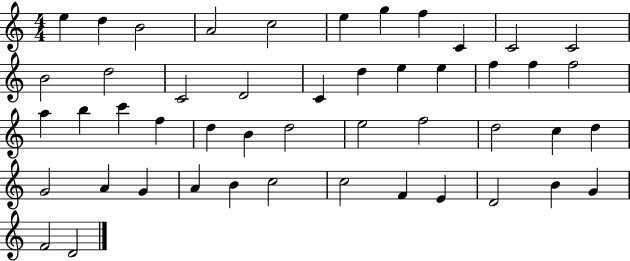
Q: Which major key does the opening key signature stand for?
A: C major